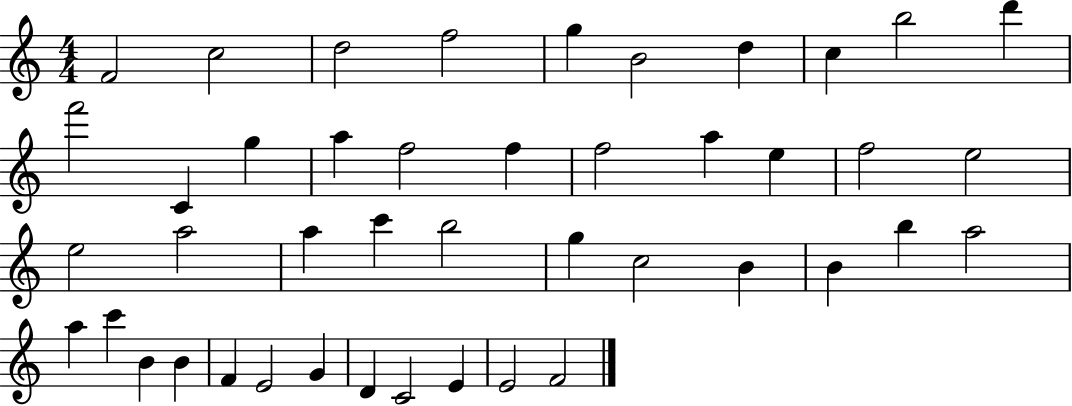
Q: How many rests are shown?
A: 0